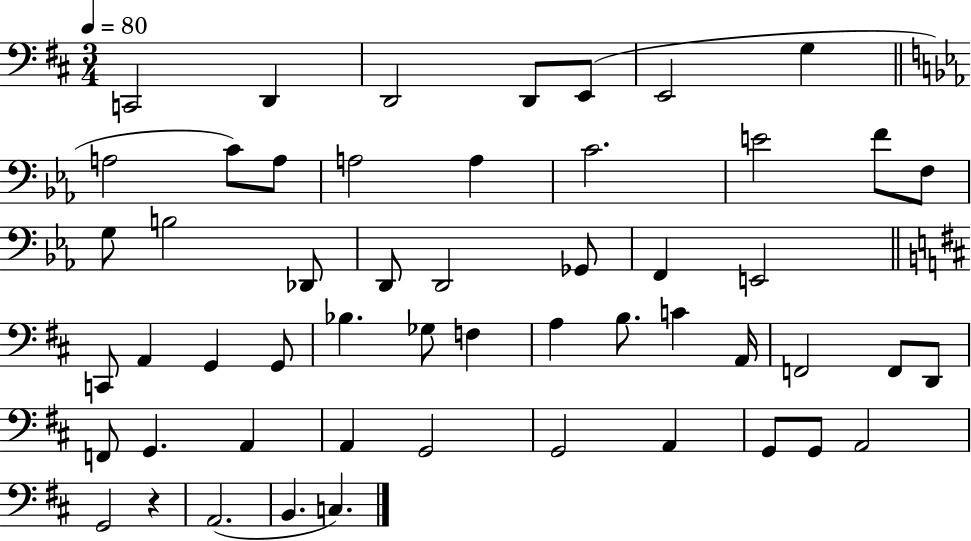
C2/h D2/q D2/h D2/e E2/e E2/h G3/q A3/h C4/e A3/e A3/h A3/q C4/h. E4/h F4/e F3/e G3/e B3/h Db2/e D2/e D2/h Gb2/e F2/q E2/h C2/e A2/q G2/q G2/e Bb3/q. Gb3/e F3/q A3/q B3/e. C4/q A2/s F2/h F2/e D2/e F2/e G2/q. A2/q A2/q G2/h G2/h A2/q G2/e G2/e A2/h G2/h R/q A2/h. B2/q. C3/q.